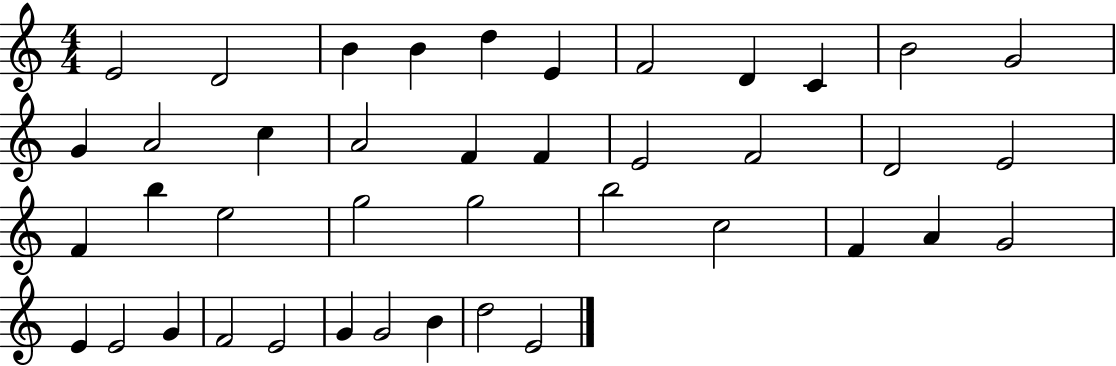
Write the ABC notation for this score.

X:1
T:
M:4/4
L:1/8
K:C
E4 D4 | B2 B2 d2 E2 | F4 D2 C2 | B4 G4 |
G2 A4 c2 | A4 F2 F2 | E4 F4 | D4 E4 |
F2 b2 e4 | g4 g4 | b4 c4 | F2 A2 G4 |
E2 E4 G2 | F4 E4 | G2 G4 B2 | d4 E4 |]